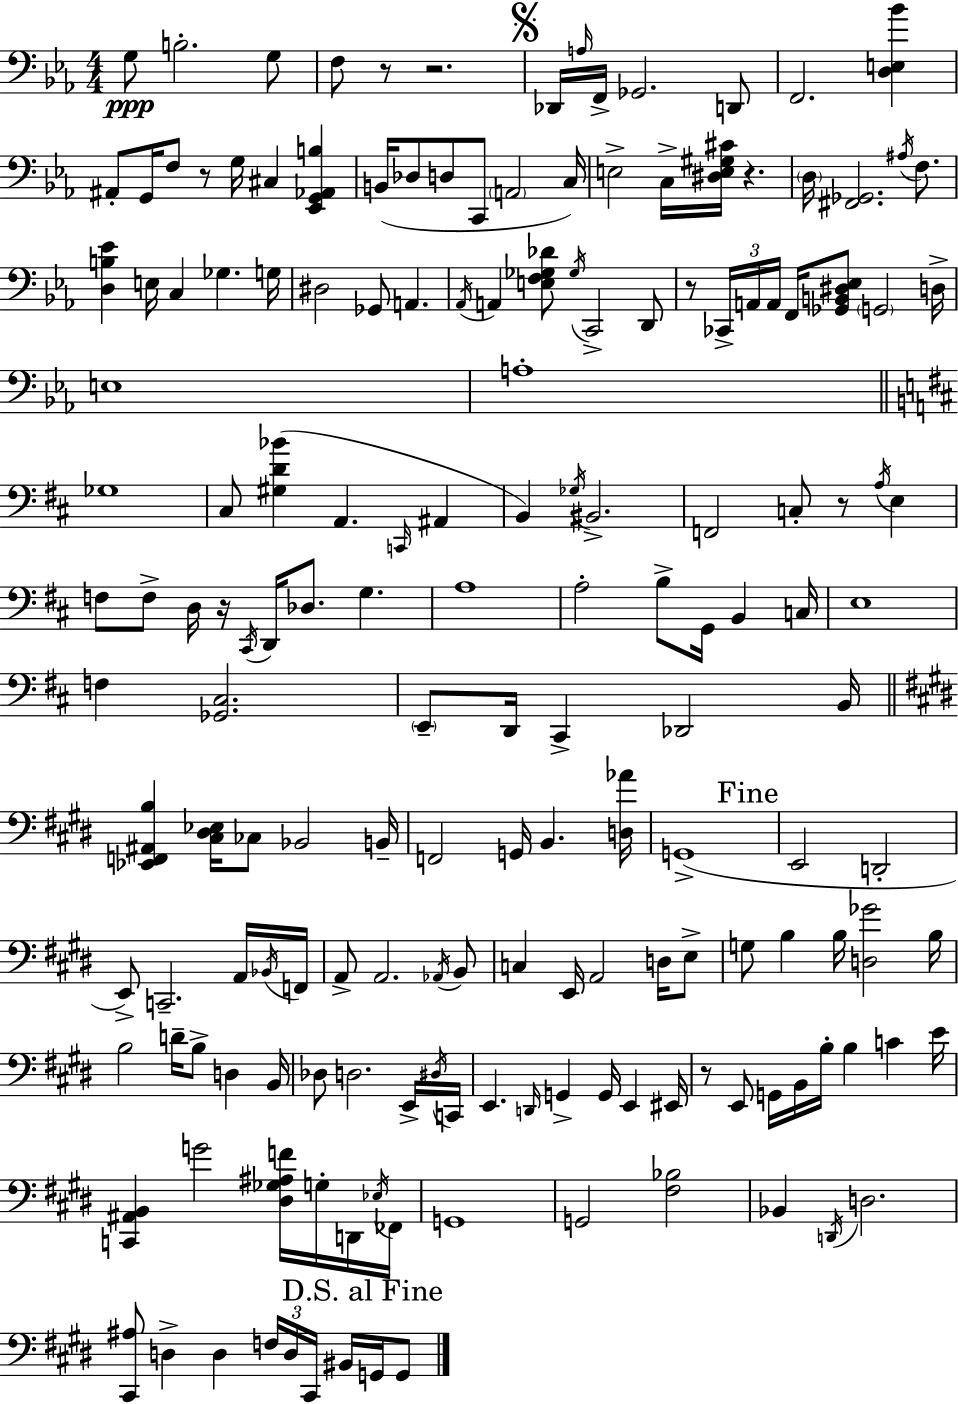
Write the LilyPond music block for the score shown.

{
  \clef bass
  \numericTimeSignature
  \time 4/4
  \key c \minor
  g8\ppp b2.-. g8 | f8 r8 r2. | \mark \markup { \musicglyph "scripts.segno" } des,16 \grace { a16 } f,16-> ges,2. d,8 | f,2. <d e bes'>4 | \break ais,8-. g,16 f8 r8 g16 cis4 <ees, g, aes, b>4 | b,16( des8 d8 c,8 \parenthesize a,2 c16) | e2-> c16-> <dis e gis cis'>16 r4. | \parenthesize d16 <fis, ges,>2. \acciaccatura { ais16 } f8. | \break <d b ees'>4 e16 c4 ges4. g16 | dis2 ges,8 a,4. | \acciaccatura { aes,16 } a,4 <e f ges des'>8 \acciaccatura { ges16 } c,2-> d,8 | r8 \tuplet 3/2 { ces,16-> a,16 a,16 } f,16 <ges, b, dis ees>8 \parenthesize g,2 d16-> | \break e1 | a1-. | \bar "||" \break \key b \minor ges1 | cis8 <gis d' bes'>4( a,4. \grace { c,16 } ais,4 | b,4) \acciaccatura { ges16 } bis,2.-> | f,2 c8-. r8 \acciaccatura { a16 } e4 | \break f8 f8-> d16 r16 \acciaccatura { cis,16 } d,16 des8. g4. | a1 | a2-. b8-> g,16 b,4 c16 | e1 | \break f4 <ges, cis>2. | \parenthesize e,8-- d,16 cis,4-> des,2 b,16 | \bar "||" \break \key e \major <ees, f, ais, b>4 <cis dis ees>16 ces8 bes,2 b,16-- | f,2 g,16 b,4. <d aes'>16 | g,1->( | \once \override Score.RehearsalMark.break-visibility = #begin-of-line-invisible \once \override Score.RehearsalMark.self-alignment-X = #RIGHT \mark "Fine" e,2 d,2-. | \break e,8->) c,2.-- a,16 \acciaccatura { bes,16 } f,16 | a,8-> a,2. \acciaccatura { aes,16 } b,8 | c4 e,16 a,2 d16 e8-> | g8 b4 b16 <d ges'>2 b16 | \break b2 d'16-- b8-> d4 b,16 | des8 d2. e,16-> \acciaccatura { dis16 } c,16 | e,4. \grace { d,16 } g,4-> g,16 e,4 eis,16 | r8 e,8 g,16 b,16 b16-. b4 c'4 e'16 | \break <c, ais, b,>4 g'2 <dis ges ais f'>16 g16-. d,16 \acciaccatura { ees16 } fes,16 | g,1 | g,2 <fis bes>2 | bes,4 \acciaccatura { d,16 } d2. | \break <cis, ais>8 d4-> d4 \tuplet 3/2 { f16 d16 cis,16 } bis,16 g,16 g,8 | \once \override Score.RehearsalMark.break-visibility = #begin-of-line-invisible \once \override Score.RehearsalMark.self-alignment-X = #RIGHT \mark "D.S. al Fine" \bar "|."
}